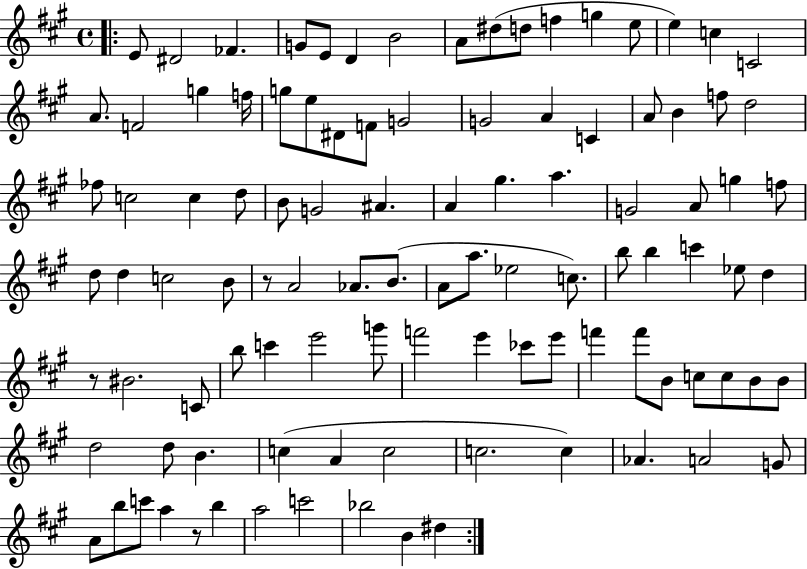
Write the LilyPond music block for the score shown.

{
  \clef treble
  \time 4/4
  \defaultTimeSignature
  \key a \major
  \repeat volta 2 { \bar ".|:" e'8 dis'2 fes'4. | g'8 e'8 d'4 b'2 | a'8 dis''8( d''8 f''4 g''4 e''8 | e''4) c''4 c'2 | \break a'8. f'2 g''4 f''16 | g''8 e''8 dis'8 f'8 g'2 | g'2 a'4 c'4 | a'8 b'4 f''8 d''2 | \break fes''8 c''2 c''4 d''8 | b'8 g'2 ais'4. | a'4 gis''4. a''4. | g'2 a'8 g''4 f''8 | \break d''8 d''4 c''2 b'8 | r8 a'2 aes'8. b'8.( | a'8 a''8. ees''2 c''8.) | b''8 b''4 c'''4 ees''8 d''4 | \break r8 bis'2. c'8 | b''8 c'''4 e'''2 g'''8 | f'''2 e'''4 ces'''8 e'''8 | f'''4 f'''8 b'8 c''8 c''8 b'8 b'8 | \break d''2 d''8 b'4. | c''4( a'4 c''2 | c''2. c''4) | aes'4. a'2 g'8 | \break a'8 b''8 c'''8 a''4 r8 b''4 | a''2 c'''2 | bes''2 b'4 dis''4 | }
}